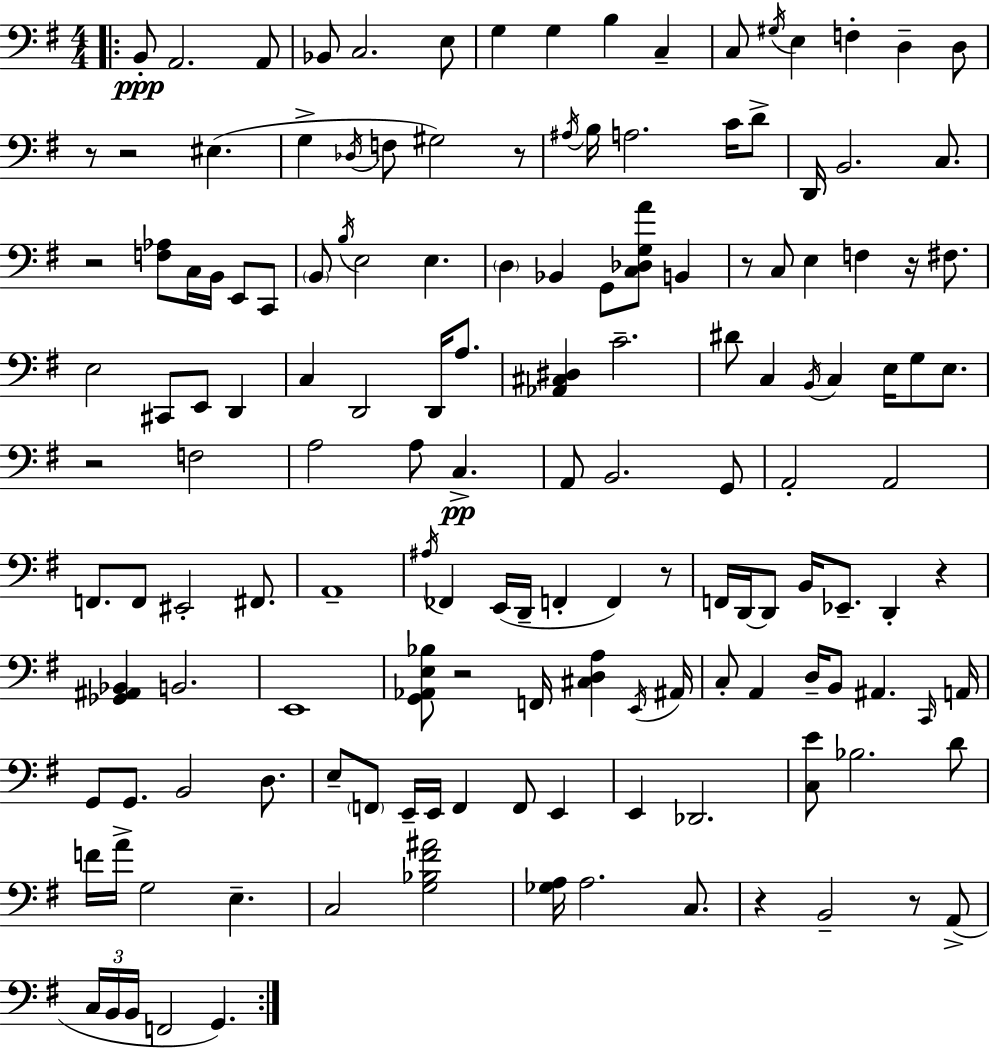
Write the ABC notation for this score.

X:1
T:
M:4/4
L:1/8
K:G clef=bass
|: !ppp!.B,, A,,6 A,, | _B,, C,6 E, | G,2 G,2 B,2 !tenuto!C,2 | C, {/^G,/2} E,2 .=F,2 !tenuto!D,2 D, |
z z4 (^E,3 | !accent!G,2 {/_D,/2} =F, ^G,4) z | {/^A,/2} B,/2 =A,6 C/2 !accent!D | D,,/2 B,,6 C,3/2 |
z4 [=F,_A,] C,/2 B,,/2 E,, C,, | B,, {/B,/2} E,4 E,3 | D,2 _B,,2 G,, [C,_D,G,A] =B,,2 | z C, E,2 =F,2 z/2 ^F,3/2 |
E,4 ^C,, E,, D,,2 | C,2 D,,4 D,,/2 A,3/2 | [_A,,^C,^D,]2 !tenuto!=C6 | ^D C,2 {/B,,/2} C,2 E,/2 G, E,3/2 |
z4 =F,4 | A,4 A, !pp!!accent!C,3 | A,, B,,6 G,, | .A,,4 A,,4 |
=F,,3/2 =F,, .^E,,4 ^F,,3/2 | !tenuto!A,,8 | {/^A,/2} _F,,2 (E,,/2 !tenuto!D,,/2 .=F,,2 =F,,2) z | =F,,/2 D,,/2- D,, B,,/2 !tenuto!_E,,3/2 .D,,2 z2 |
[_G,,^A,,_B,,]2 =B,,6 | E,,8 | [G,,_A,,E,_B,] z4 =F,,/2 [^C,D,=A,]2 {/E,,/2} ^A,,/2 | .C, A,,2 !tenuto!D,/2 B,, ^A,,3 {C,,/2} =A,,/2 |
G,, G,,3/2 B,,4 D,3/2 | !tenuto!E, =F,, !tenuto!E,,/2 E,,/2 =F,,2 =F,, E,,2 | E,,2 _D,,6 | [C,E] _B,6 D |
=F/2 !accent!A/2 G,4 !tenuto!E,3 | C,4 [G,_B,F^A]4 | [_G,A,]/2 A,6 C,3/2 | z2 !tenuto!B,,4 z (!accent!A,, |
(3C,/2 B,,/2 B,,/2 =F,,4 G,,3) :|